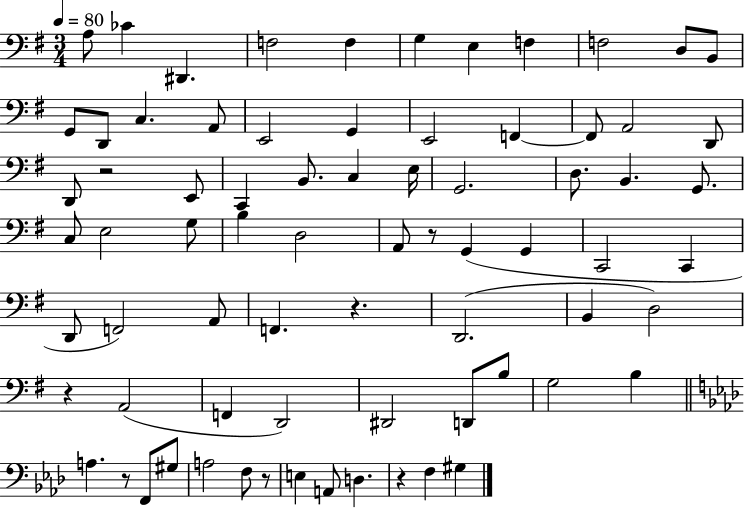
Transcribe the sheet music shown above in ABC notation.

X:1
T:
M:3/4
L:1/8
Q:1/4=80
K:G clef=bass
A, _C2 ^D,,3 | =F,4 =F,2 | G,2 E,2 =F,2 | =F,4 D, B,, |
G,, D,, C,3 A,, | E,,4 G,,2 | E,,4 =F,,2- | =F,, A,,4 D,, |
D,, z4 E,, | C,,2 B,,3/2 C,2 E,/2 | G,,6 | D,3/2 B,,3 G,,3/2 |
C, E,4 G, | B,2 D,4 | A,, z (G,,2 G,,2 | C,,4 C,,2 |
D,, =F,,4) A,, | =F,,3 z3 | (D,,6 | B,,2 D,4) |
z2 (A,,4 | =F,,2 D,,4) | ^D,,4 =D,, B, | G,4 B,2 ||
K:Fm clef=bass
=A,3 z F,, ^G, | =A,4 F, z | =E,2 =A,, =D,3 | z2 F,2 ^G,2 |]